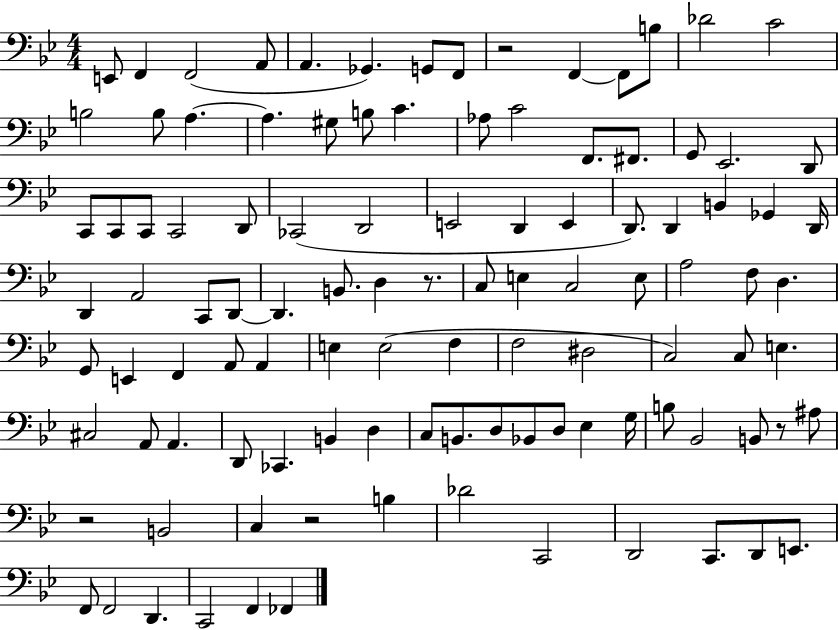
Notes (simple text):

E2/e F2/q F2/h A2/e A2/q. Gb2/q. G2/e F2/e R/h F2/q F2/e B3/e Db4/h C4/h B3/h B3/e A3/q. A3/q. G#3/e B3/e C4/q. Ab3/e C4/h F2/e. F#2/e. G2/e Eb2/h. D2/e C2/e C2/e C2/e C2/h D2/e Cb2/h D2/h E2/h D2/q E2/q D2/e. D2/q B2/q Gb2/q D2/s D2/q A2/h C2/e D2/e D2/q. B2/e. D3/q R/e. C3/e E3/q C3/h E3/e A3/h F3/e D3/q. G2/e E2/q F2/q A2/e A2/q E3/q E3/h F3/q F3/h D#3/h C3/h C3/e E3/q. C#3/h A2/e A2/q. D2/e Cb2/q. B2/q D3/q C3/e B2/e. D3/e Bb2/e D3/e Eb3/q G3/s B3/e Bb2/h B2/e R/e A#3/e R/h B2/h C3/q R/h B3/q Db4/h C2/h D2/h C2/e. D2/e E2/e. F2/e F2/h D2/q. C2/h F2/q Fb2/q